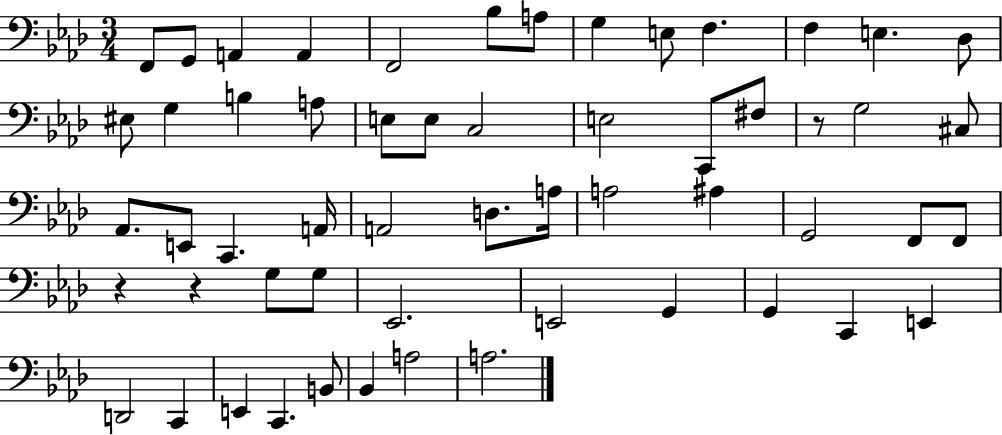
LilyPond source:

{
  \clef bass
  \numericTimeSignature
  \time 3/4
  \key aes \major
  f,8 g,8 a,4 a,4 | f,2 bes8 a8 | g4 e8 f4. | f4 e4. des8 | \break eis8 g4 b4 a8 | e8 e8 c2 | e2 c,8 fis8 | r8 g2 cis8 | \break aes,8. e,8 c,4. a,16 | a,2 d8. a16 | a2 ais4 | g,2 f,8 f,8 | \break r4 r4 g8 g8 | ees,2. | e,2 g,4 | g,4 c,4 e,4 | \break d,2 c,4 | e,4 c,4. b,8 | bes,4 a2 | a2. | \break \bar "|."
}